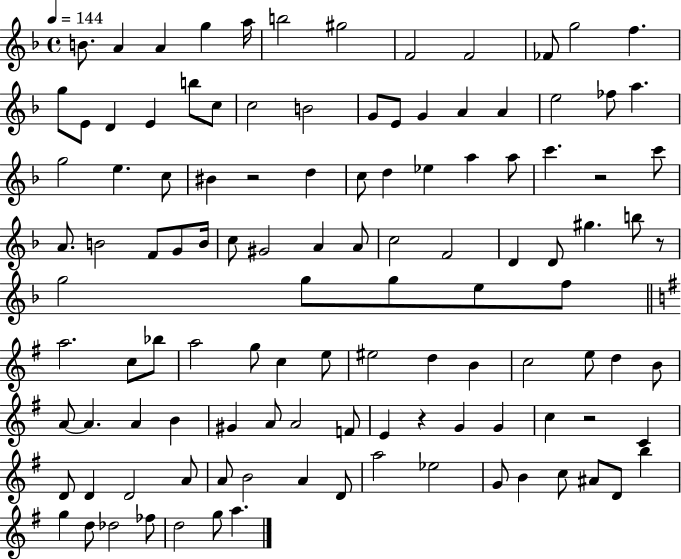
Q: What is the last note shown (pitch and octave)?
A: A5